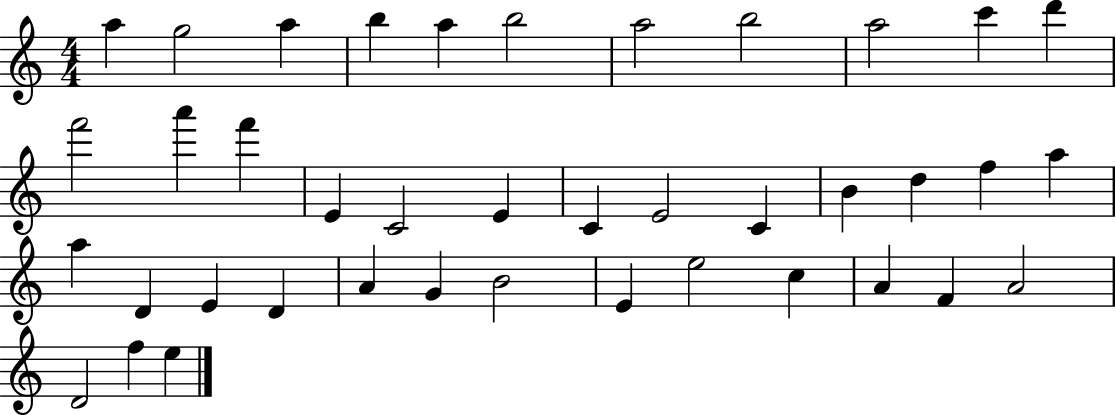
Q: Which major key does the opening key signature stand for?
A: C major